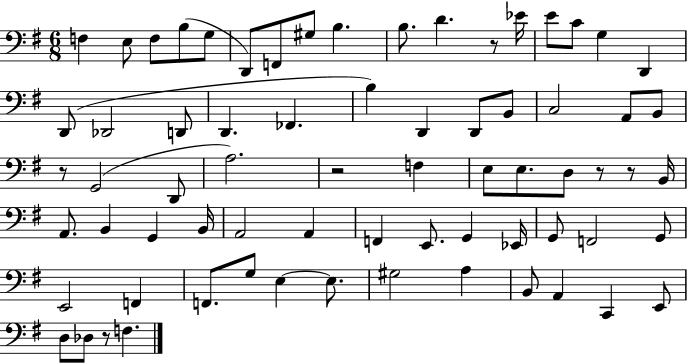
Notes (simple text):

F3/q E3/e F3/e B3/e G3/e D2/e F2/e G#3/e B3/q. B3/e. D4/q. R/e Eb4/s E4/e C4/e G3/q D2/q D2/e Db2/h D2/e D2/q. Fb2/q. B3/q D2/q D2/e B2/e C3/h A2/e B2/e R/e G2/h D2/e A3/h. R/h F3/q E3/e E3/e. D3/e R/e R/e B2/s A2/e. B2/q G2/q B2/s A2/h A2/q F2/q E2/e. G2/q Eb2/s G2/e F2/h G2/e E2/h F2/q F2/e. G3/e E3/q E3/e. G#3/h A3/q B2/e A2/q C2/q E2/e D3/e Db3/e R/e F3/q.